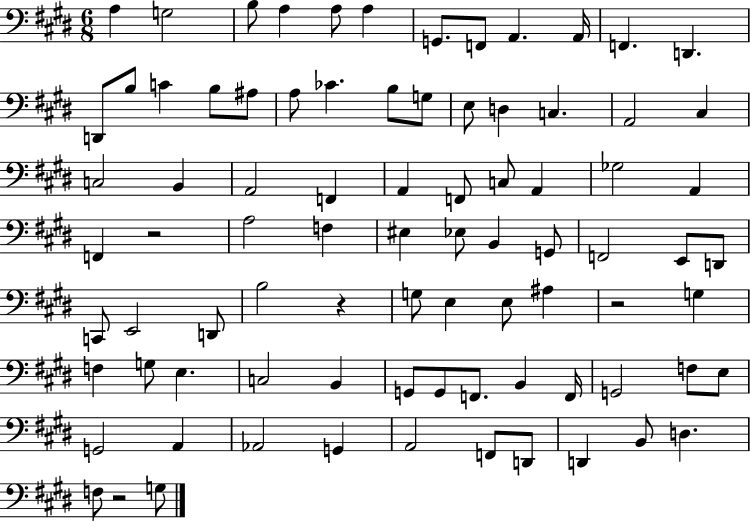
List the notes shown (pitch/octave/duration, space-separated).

A3/q G3/h B3/e A3/q A3/e A3/q G2/e. F2/e A2/q. A2/s F2/q. D2/q. D2/e B3/e C4/q B3/e A#3/e A3/e Cb4/q. B3/e G3/e E3/e D3/q C3/q. A2/h C#3/q C3/h B2/q A2/h F2/q A2/q F2/e C3/e A2/q Gb3/h A2/q F2/q R/h A3/h F3/q E#3/q Eb3/e B2/q G2/e F2/h E2/e D2/e C2/e E2/h D2/e B3/h R/q G3/e E3/q E3/e A#3/q R/h G3/q F3/q G3/e E3/q. C3/h B2/q G2/e G2/e F2/e. B2/q F2/s G2/h F3/e E3/e G2/h A2/q Ab2/h G2/q A2/h F2/e D2/e D2/q B2/e D3/q. F3/e R/h G3/e